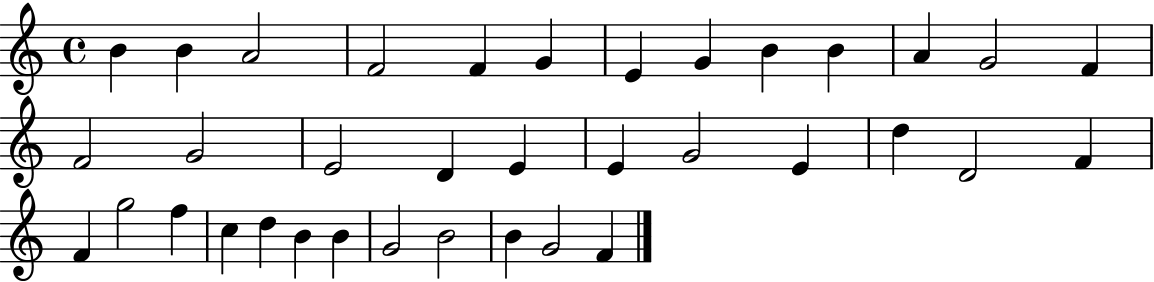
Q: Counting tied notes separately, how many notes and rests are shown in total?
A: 36